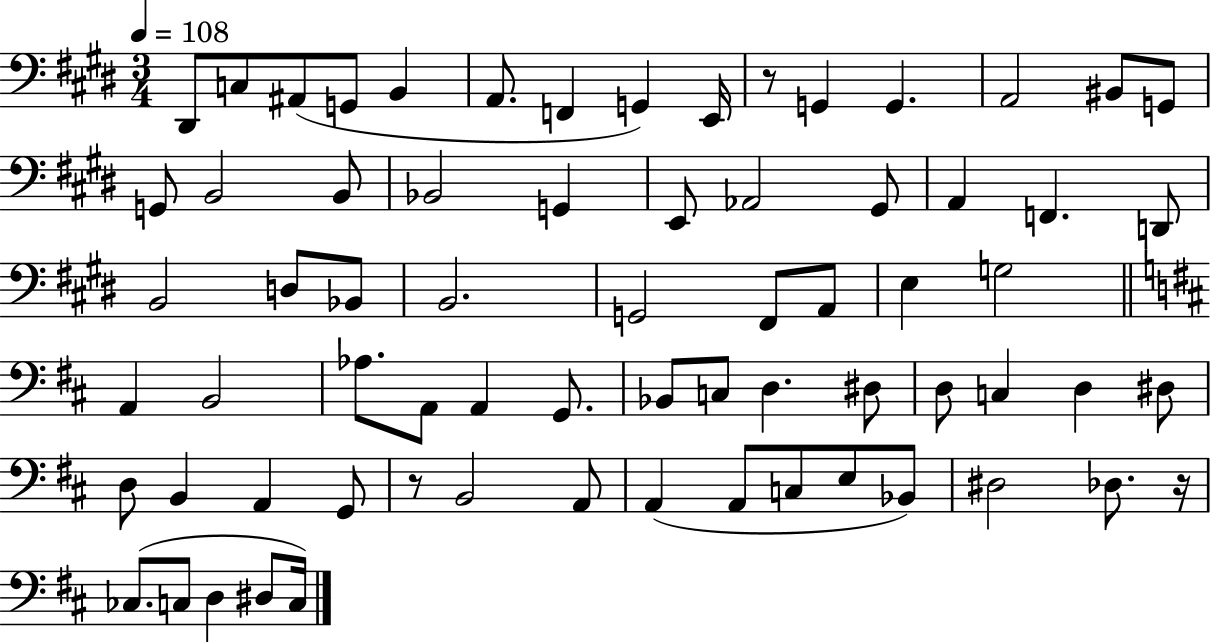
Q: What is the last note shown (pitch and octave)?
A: C3